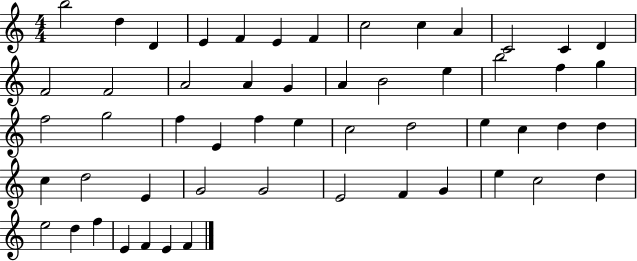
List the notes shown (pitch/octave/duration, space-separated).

B5/h D5/q D4/q E4/q F4/q E4/q F4/q C5/h C5/q A4/q C4/h C4/q D4/q F4/h F4/h A4/h A4/q G4/q A4/q B4/h E5/q B5/h F5/q G5/q F5/h G5/h F5/q E4/q F5/q E5/q C5/h D5/h E5/q C5/q D5/q D5/q C5/q D5/h E4/q G4/h G4/h E4/h F4/q G4/q E5/q C5/h D5/q E5/h D5/q F5/q E4/q F4/q E4/q F4/q